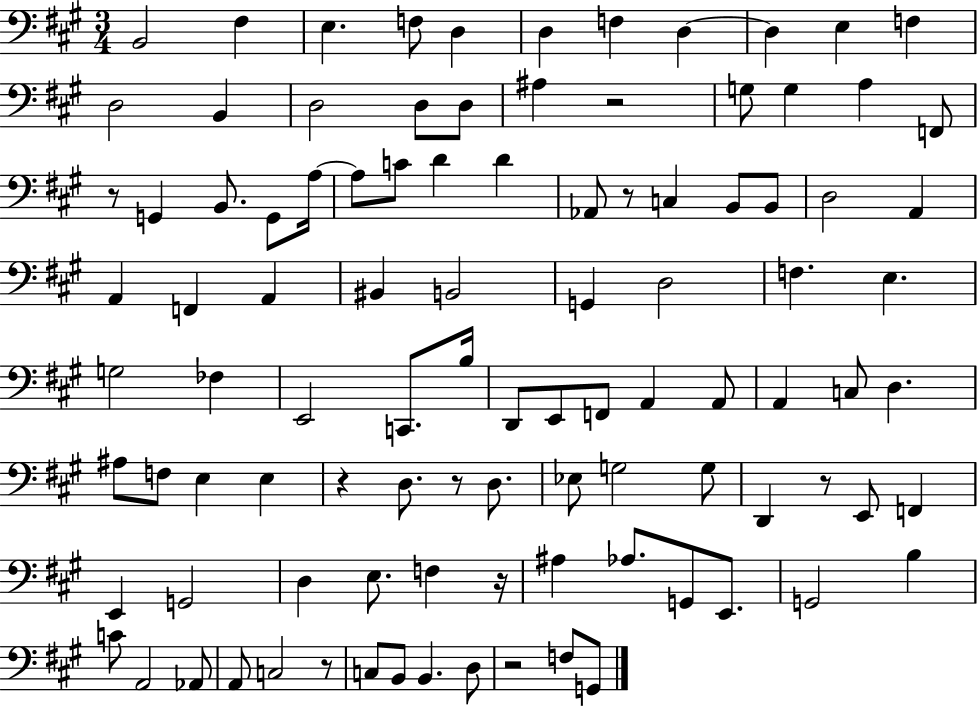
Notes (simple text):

B2/h F#3/q E3/q. F3/e D3/q D3/q F3/q D3/q D3/q E3/q F3/q D3/h B2/q D3/h D3/e D3/e A#3/q R/h G3/e G3/q A3/q F2/e R/e G2/q B2/e. G2/e A3/s A3/e C4/e D4/q D4/q Ab2/e R/e C3/q B2/e B2/e D3/h A2/q A2/q F2/q A2/q B#2/q B2/h G2/q D3/h F3/q. E3/q. G3/h Fb3/q E2/h C2/e. B3/s D2/e E2/e F2/e A2/q A2/e A2/q C3/e D3/q. A#3/e F3/e E3/q E3/q R/q D3/e. R/e D3/e. Eb3/e G3/h G3/e D2/q R/e E2/e F2/q E2/q G2/h D3/q E3/e. F3/q R/s A#3/q Ab3/e. G2/e E2/e. G2/h B3/q C4/e A2/h Ab2/e A2/e C3/h R/e C3/e B2/e B2/q. D3/e R/h F3/e G2/e